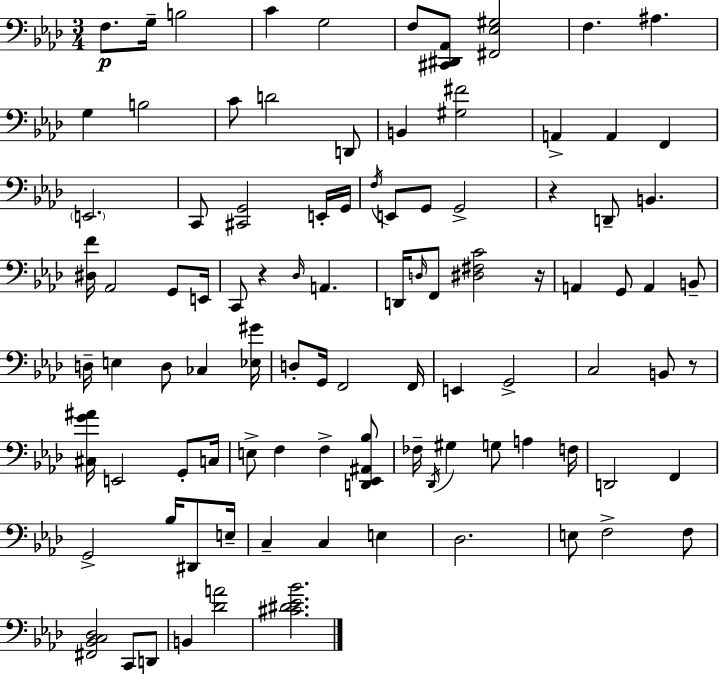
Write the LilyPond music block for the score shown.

{
  \clef bass
  \numericTimeSignature
  \time 3/4
  \key f \minor
  f8.\p g16-- b2 | c'4 g2 | f8 <cis, dis, aes,>8 <fis, ees gis>2 | f4. ais4. | \break g4 b2 | c'8 d'2 d,8 | b,4 <gis fis'>2 | a,4-> a,4 f,4 | \break \parenthesize e,2. | c,8 <cis, g,>2 e,16-. g,16 | \acciaccatura { f16 } e,8 g,8 g,2-> | r4 d,8-- b,4. | \break <dis f'>16 aes,2 g,8 e,16 | c,8 r4 \grace { des16 } a,4. | d,16 \grace { d16 } f,8 <dis fis c'>2 r16 | a,4 g,8 a,4 b,8-- | \break d16-- e4 d8 ces4 <ees gis'>16 | d8-. g,16 f,2 f,16 | e,4 g,2-> | c2 b,8 r8 | \break <cis g' ais'>16 e,2 g,8-. c16 | e8-> f4 f4-> <d, ees, ais, bes>8 | fes16-- \acciaccatura { des,16 } gis4 g8 a4 f16 | d,2 f,4 | \break g,2-> bes16 dis,8 e16-- | c4-- c4 e4 | des2. | e8 f2-> f8 | \break <fis, bes, c des>2 c,8 d,8 | b,4 <des' a'>2 | <cis' dis' ees' bes'>2. | \bar "|."
}